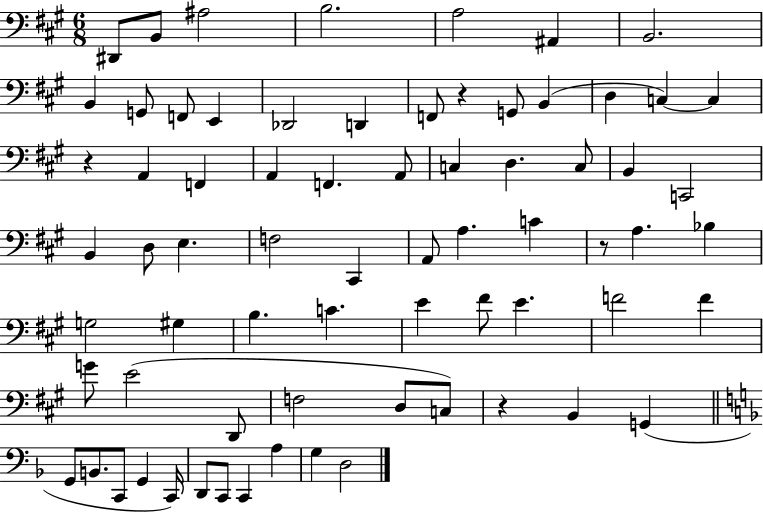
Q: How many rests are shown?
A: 4